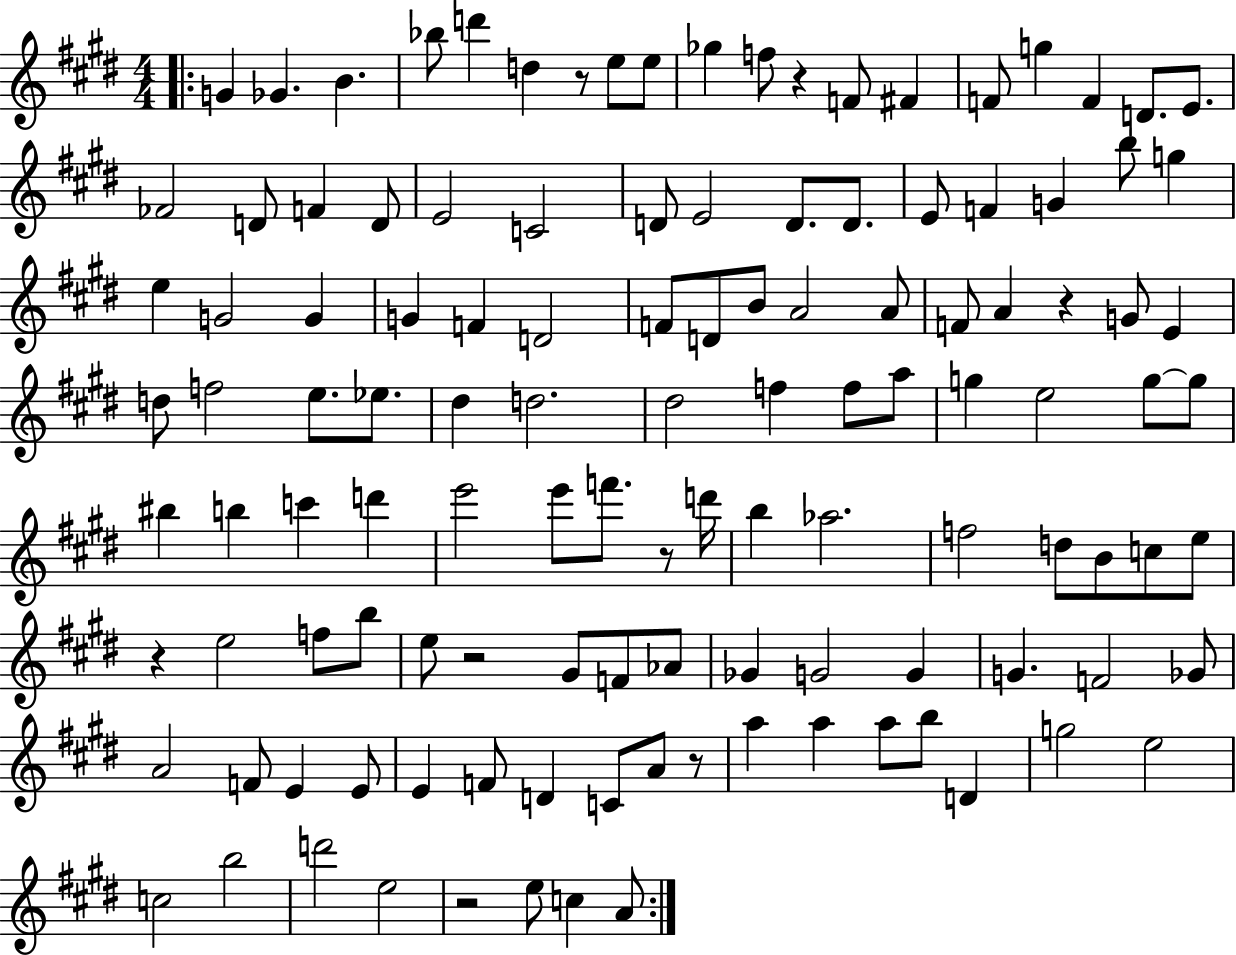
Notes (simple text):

G4/q Gb4/q. B4/q. Bb5/e D6/q D5/q R/e E5/e E5/e Gb5/q F5/e R/q F4/e F#4/q F4/e G5/q F4/q D4/e. E4/e. Fb4/h D4/e F4/q D4/e E4/h C4/h D4/e E4/h D4/e. D4/e. E4/e F4/q G4/q B5/e G5/q E5/q G4/h G4/q G4/q F4/q D4/h F4/e D4/e B4/e A4/h A4/e F4/e A4/q R/q G4/e E4/q D5/e F5/h E5/e. Eb5/e. D#5/q D5/h. D#5/h F5/q F5/e A5/e G5/q E5/h G5/e G5/e B#5/q B5/q C6/q D6/q E6/h E6/e F6/e. R/e D6/s B5/q Ab5/h. F5/h D5/e B4/e C5/e E5/e R/q E5/h F5/e B5/e E5/e R/h G#4/e F4/e Ab4/e Gb4/q G4/h G4/q G4/q. F4/h Gb4/e A4/h F4/e E4/q E4/e E4/q F4/e D4/q C4/e A4/e R/e A5/q A5/q A5/e B5/e D4/q G5/h E5/h C5/h B5/h D6/h E5/h R/h E5/e C5/q A4/e